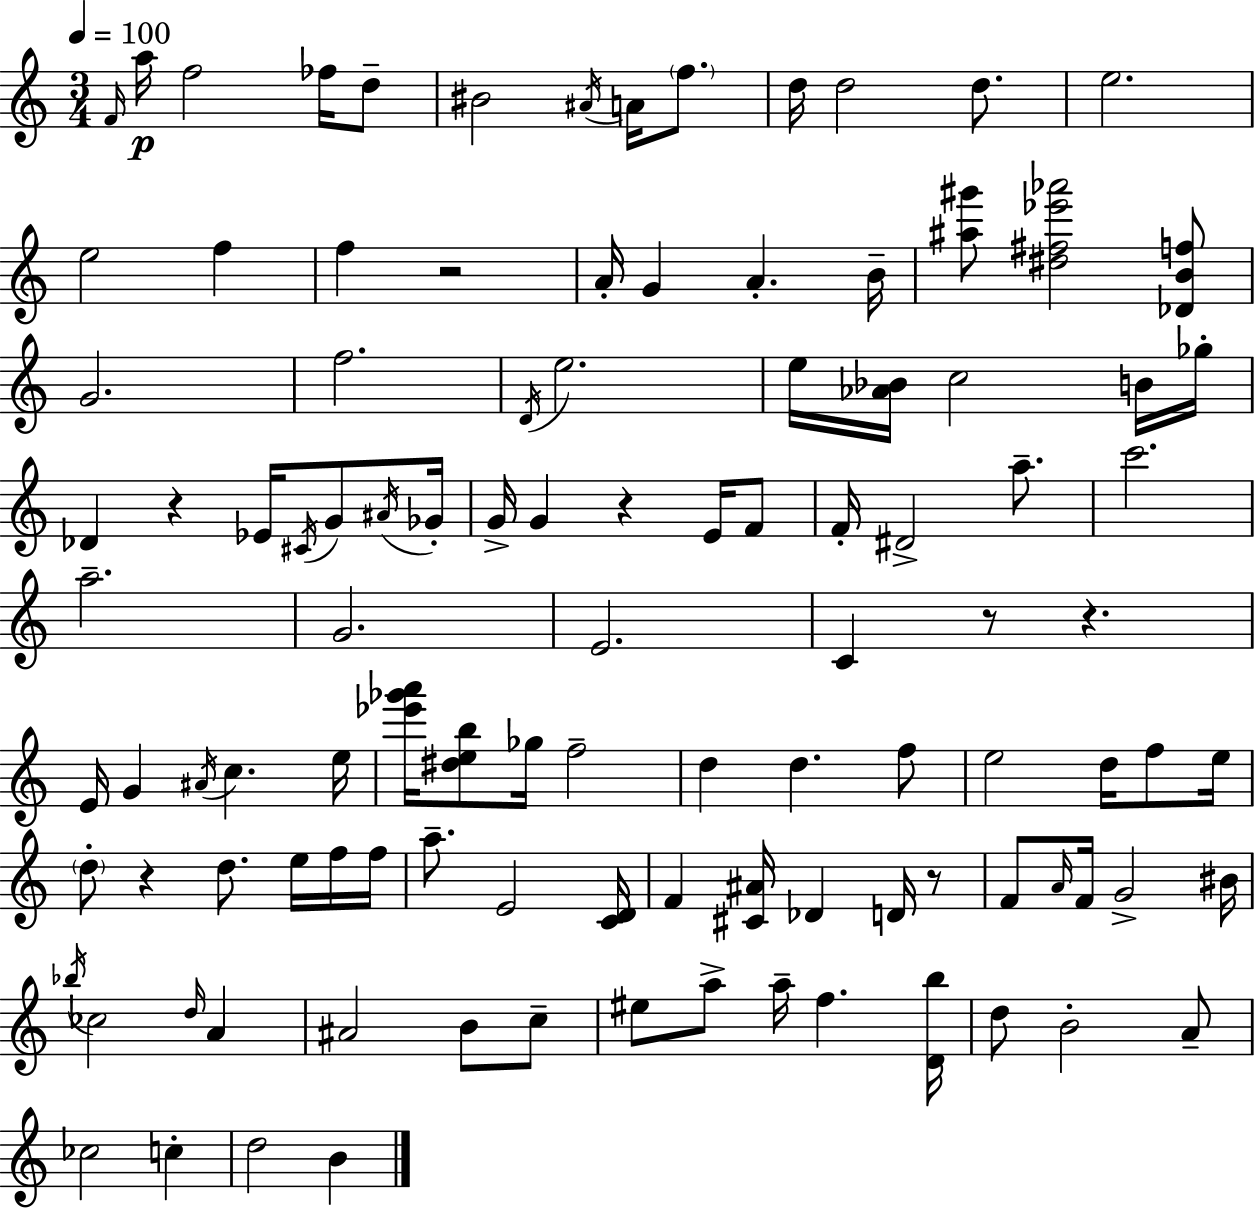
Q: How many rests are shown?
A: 7